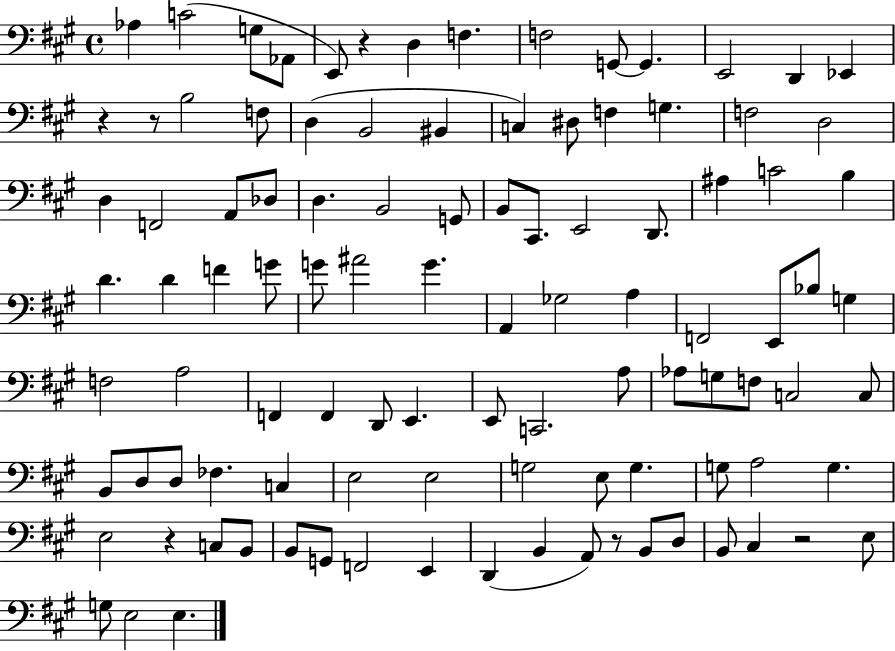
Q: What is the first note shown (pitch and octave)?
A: Ab3